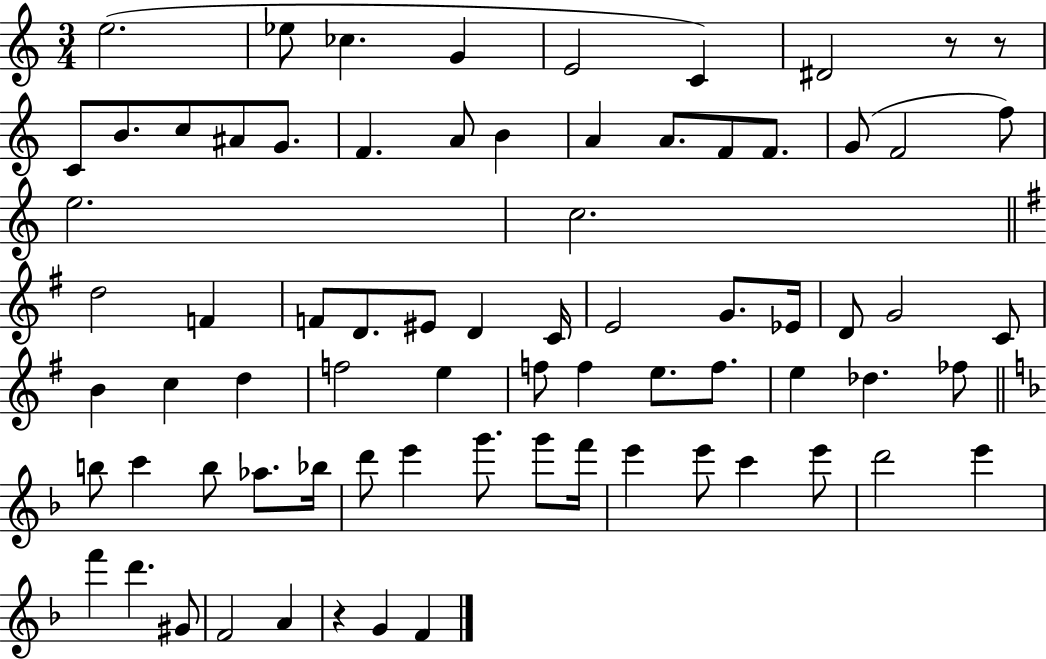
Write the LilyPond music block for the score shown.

{
  \clef treble
  \numericTimeSignature
  \time 3/4
  \key c \major
  e''2.( | ees''8 ces''4. g'4 | e'2 c'4) | dis'2 r8 r8 | \break c'8 b'8. c''8 ais'8 g'8. | f'4. a'8 b'4 | a'4 a'8. f'8 f'8. | g'8( f'2 f''8) | \break e''2. | c''2. | \bar "||" \break \key g \major d''2 f'4 | f'8 d'8. eis'8 d'4 c'16 | e'2 g'8. ees'16 | d'8 g'2 c'8 | \break b'4 c''4 d''4 | f''2 e''4 | f''8 f''4 e''8. f''8. | e''4 des''4. fes''8 | \break \bar "||" \break \key f \major b''8 c'''4 b''8 aes''8. bes''16 | d'''8 e'''4 g'''8. g'''8 f'''16 | e'''4 e'''8 c'''4 e'''8 | d'''2 e'''4 | \break f'''4 d'''4. gis'8 | f'2 a'4 | r4 g'4 f'4 | \bar "|."
}